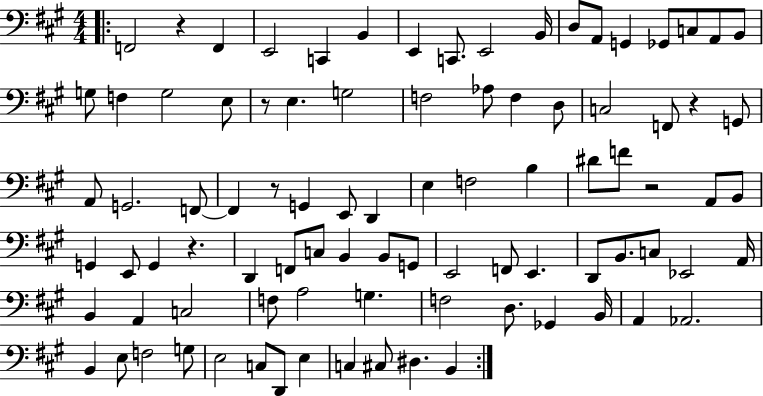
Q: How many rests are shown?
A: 6